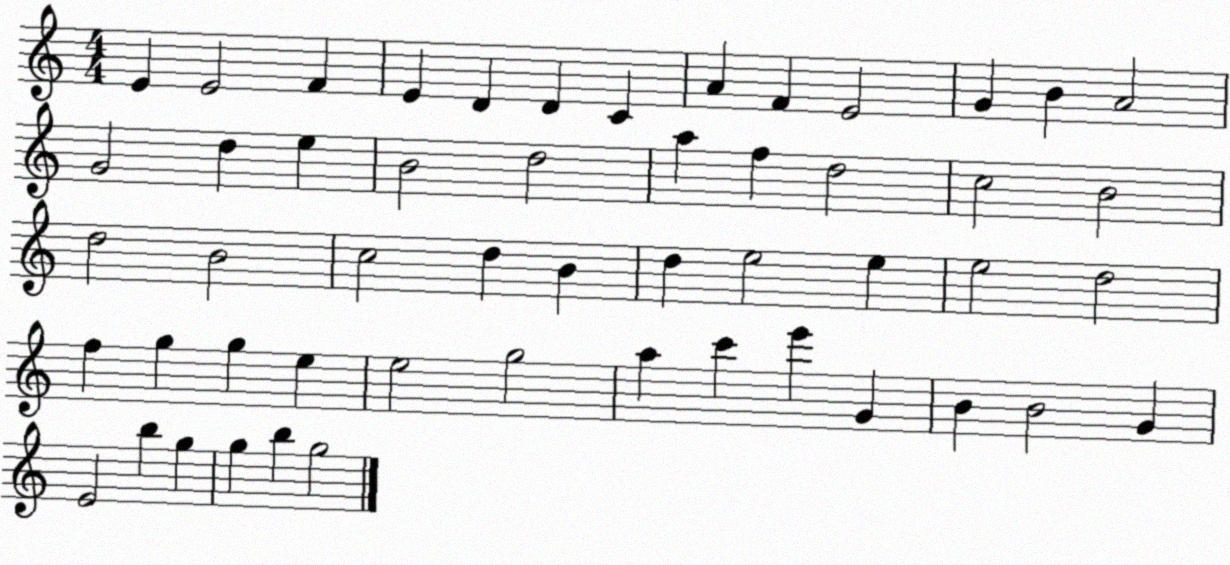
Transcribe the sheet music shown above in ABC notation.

X:1
T:
M:4/4
L:1/8
K:C
E2 E4 F2 | E2 D2 D2 C2 | A2 F2 E4 | G2 B2 A4 |
G4 d2 e2 | B4 d4 | a2 f2 d4 | c4 B4 |
d4 B4 | c4 d2 B2 | d2 e4 e2 | e4 d4 |
f2 g2 g2 e2 | e4 g4 | a2 c'2 e'2 G2 | B2 B4 G2 |
E4 b2 g2 | g2 b2 g4 |]